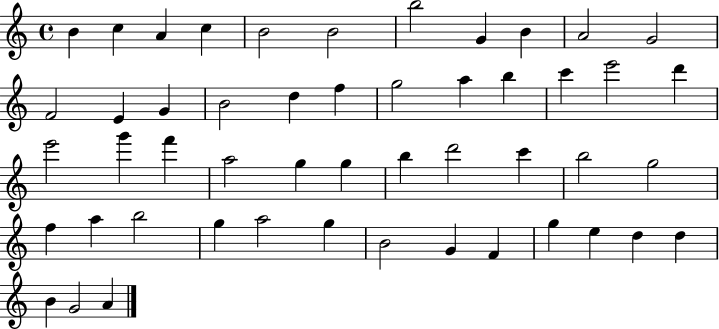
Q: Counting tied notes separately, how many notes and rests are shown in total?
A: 50